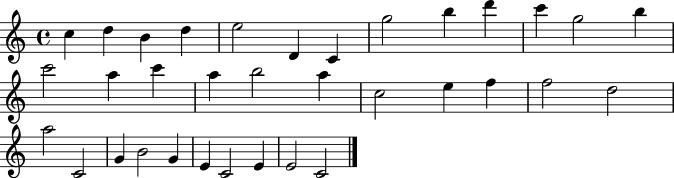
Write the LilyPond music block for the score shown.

{
  \clef treble
  \time 4/4
  \defaultTimeSignature
  \key c \major
  c''4 d''4 b'4 d''4 | e''2 d'4 c'4 | g''2 b''4 d'''4 | c'''4 g''2 b''4 | \break c'''2 a''4 c'''4 | a''4 b''2 a''4 | c''2 e''4 f''4 | f''2 d''2 | \break a''2 c'2 | g'4 b'2 g'4 | e'4 c'2 e'4 | e'2 c'2 | \break \bar "|."
}